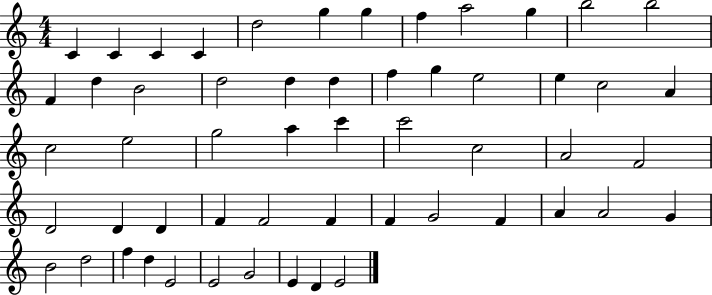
{
  \clef treble
  \numericTimeSignature
  \time 4/4
  \key c \major
  c'4 c'4 c'4 c'4 | d''2 g''4 g''4 | f''4 a''2 g''4 | b''2 b''2 | \break f'4 d''4 b'2 | d''2 d''4 d''4 | f''4 g''4 e''2 | e''4 c''2 a'4 | \break c''2 e''2 | g''2 a''4 c'''4 | c'''2 c''2 | a'2 f'2 | \break d'2 d'4 d'4 | f'4 f'2 f'4 | f'4 g'2 f'4 | a'4 a'2 g'4 | \break b'2 d''2 | f''4 d''4 e'2 | e'2 g'2 | e'4 d'4 e'2 | \break \bar "|."
}